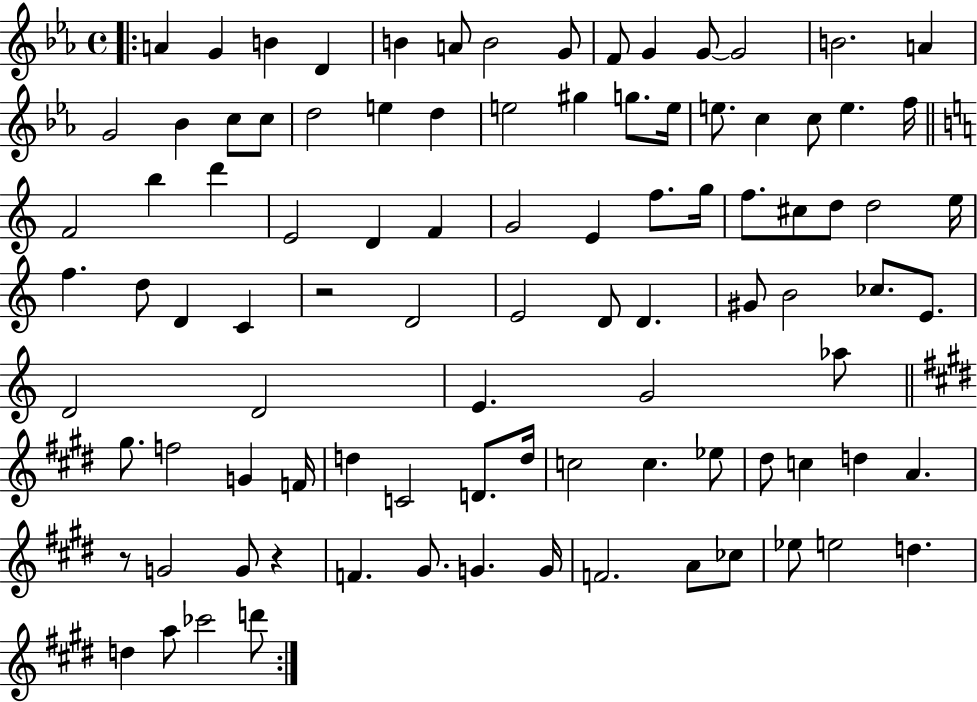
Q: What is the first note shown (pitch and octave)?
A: A4